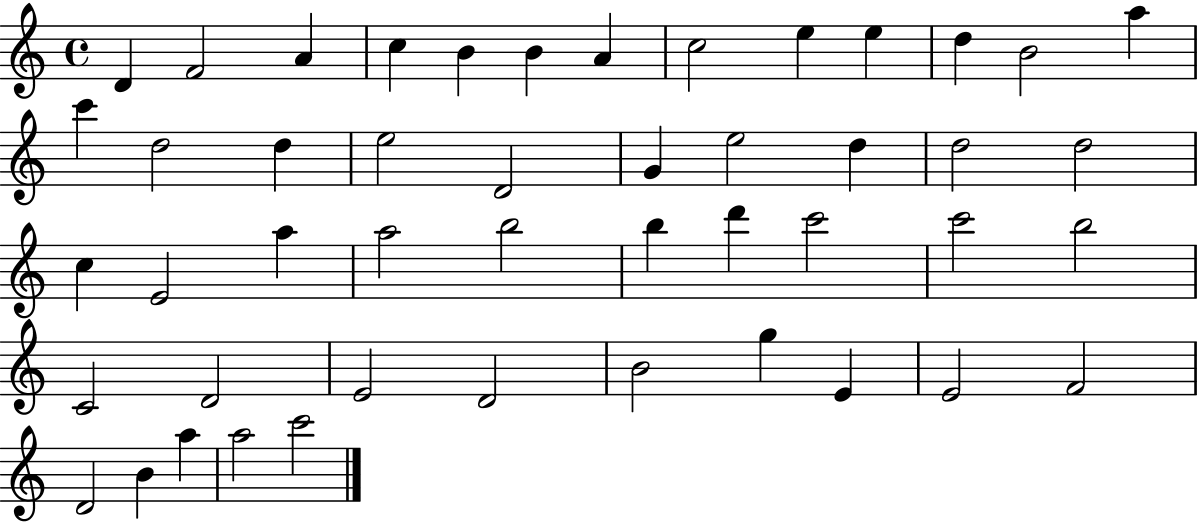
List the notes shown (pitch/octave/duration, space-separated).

D4/q F4/h A4/q C5/q B4/q B4/q A4/q C5/h E5/q E5/q D5/q B4/h A5/q C6/q D5/h D5/q E5/h D4/h G4/q E5/h D5/q D5/h D5/h C5/q E4/h A5/q A5/h B5/h B5/q D6/q C6/h C6/h B5/h C4/h D4/h E4/h D4/h B4/h G5/q E4/q E4/h F4/h D4/h B4/q A5/q A5/h C6/h